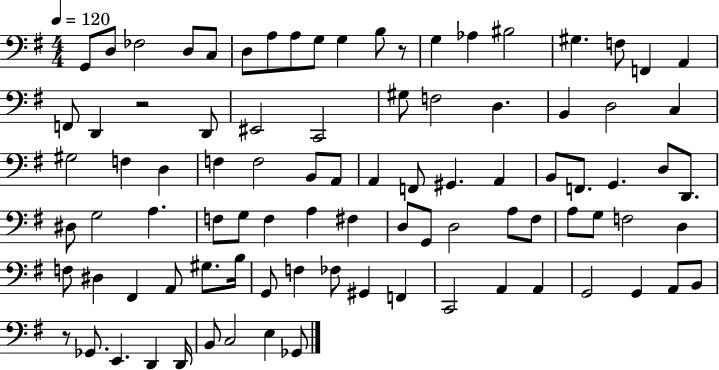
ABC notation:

X:1
T:
M:4/4
L:1/8
Q:1/4=120
K:G clef=bass
G,, D, _F,4 D, C, | D, A, A, G, G,2 B, z | G,2 _A,2 ^B,4 | ^G,3 =F, =F,,2 A,,2 |
=F,, D,,2 z4 D,, | ^E,,4 C,,4 | ^G, =F,4 D,3 | B,,2 D,4 C,2 |
^G,4 =F,2 D,2 | =F,2 =F,4 B,, A,, | A,,2 =F,, ^G,,3 A,,2 | B,, =F,,3/2 G,,3 D, D,,3/2 |
^D, G,4 A,3 | =F, G, =F,2 A,2 ^F,2 | D, G,, D,4 A, F, | A, G, =F,4 D,2 |
=F, ^D,2 ^F,,2 A,, ^G,3/2 B,/2 | G,, =F,2 _F, ^G,,2 =F,,2 | C,,4 A,,2 A,,2 | G,,4 G,,2 A,, B,, |
z _G,,3/2 E,,3 D,,2 D,,/2 | B,, C,4 E,2 _G,, |]